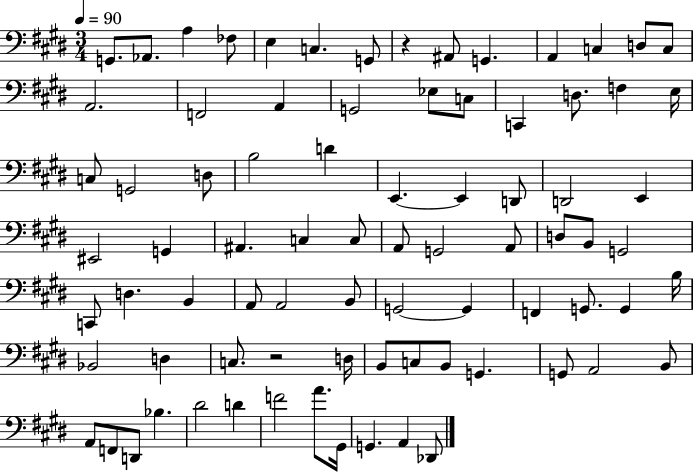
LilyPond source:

{
  \clef bass
  \numericTimeSignature
  \time 3/4
  \key e \major
  \tempo 4 = 90
  g,8. aes,8. a4 fes8 | e4 c4. g,8 | r4 ais,8 g,4. | a,4 c4 d8 c8 | \break a,2. | f,2 a,4 | g,2 ees8 c8 | c,4 d8. f4 e16 | \break c8 g,2 d8 | b2 d'4 | e,4.~ e,4 d,8 | d,2 e,4 | \break eis,2 g,4 | ais,4. c4 c8 | a,8 g,2 a,8 | d8 b,8 g,2 | \break c,8 d4. b,4 | a,8 a,2 b,8 | g,2~ g,4 | f,4 g,8. g,4 b16 | \break bes,2 d4 | c8. r2 d16 | b,8 c8 b,8 g,4. | g,8 a,2 b,8 | \break a,8 f,8 d,8 bes4. | dis'2 d'4 | f'2 a'8. gis,16 | g,4. a,4 des,8 | \break \bar "|."
}